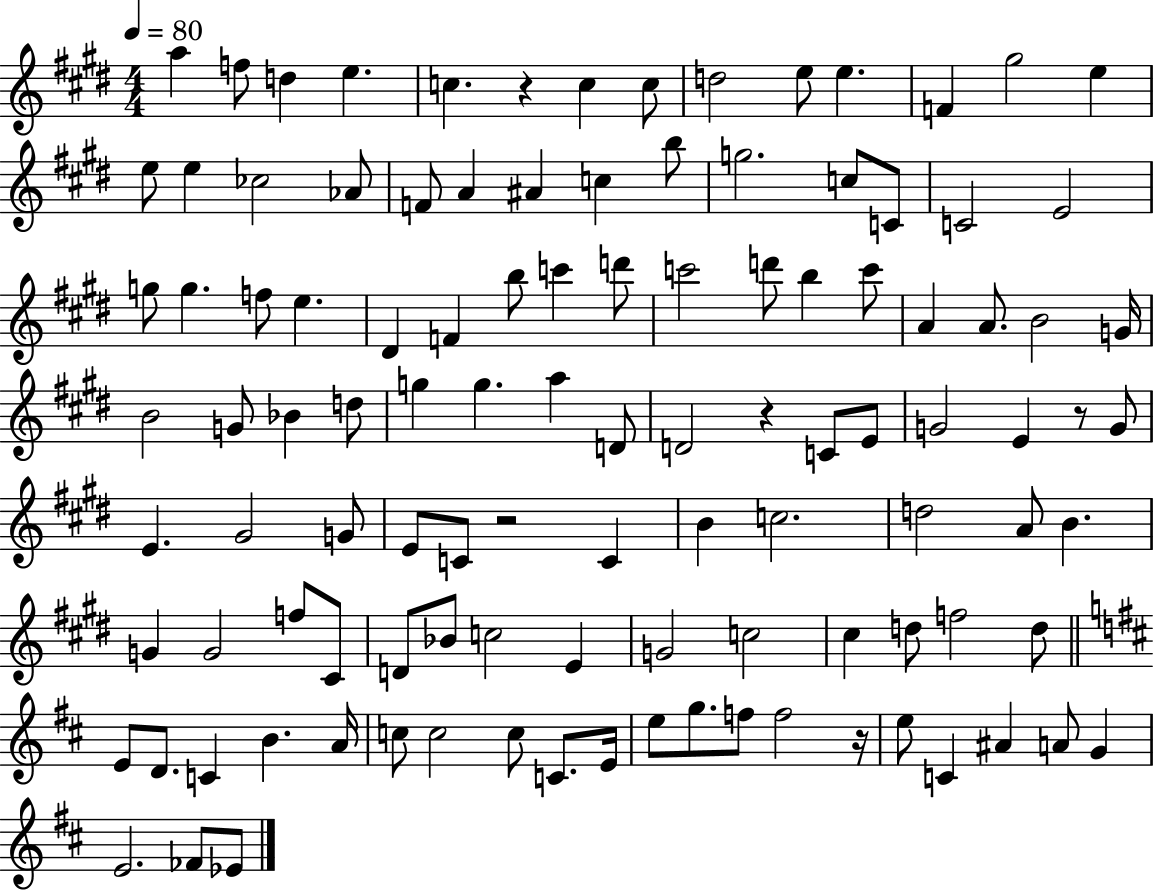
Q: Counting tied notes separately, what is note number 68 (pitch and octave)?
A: A4